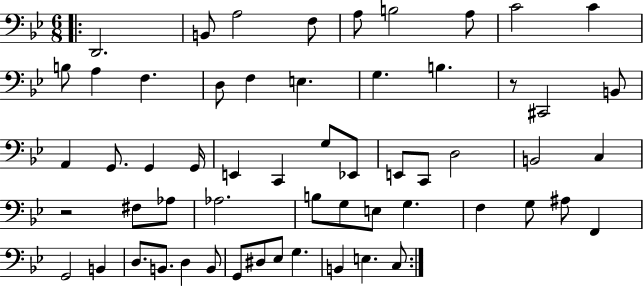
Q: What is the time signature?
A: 6/8